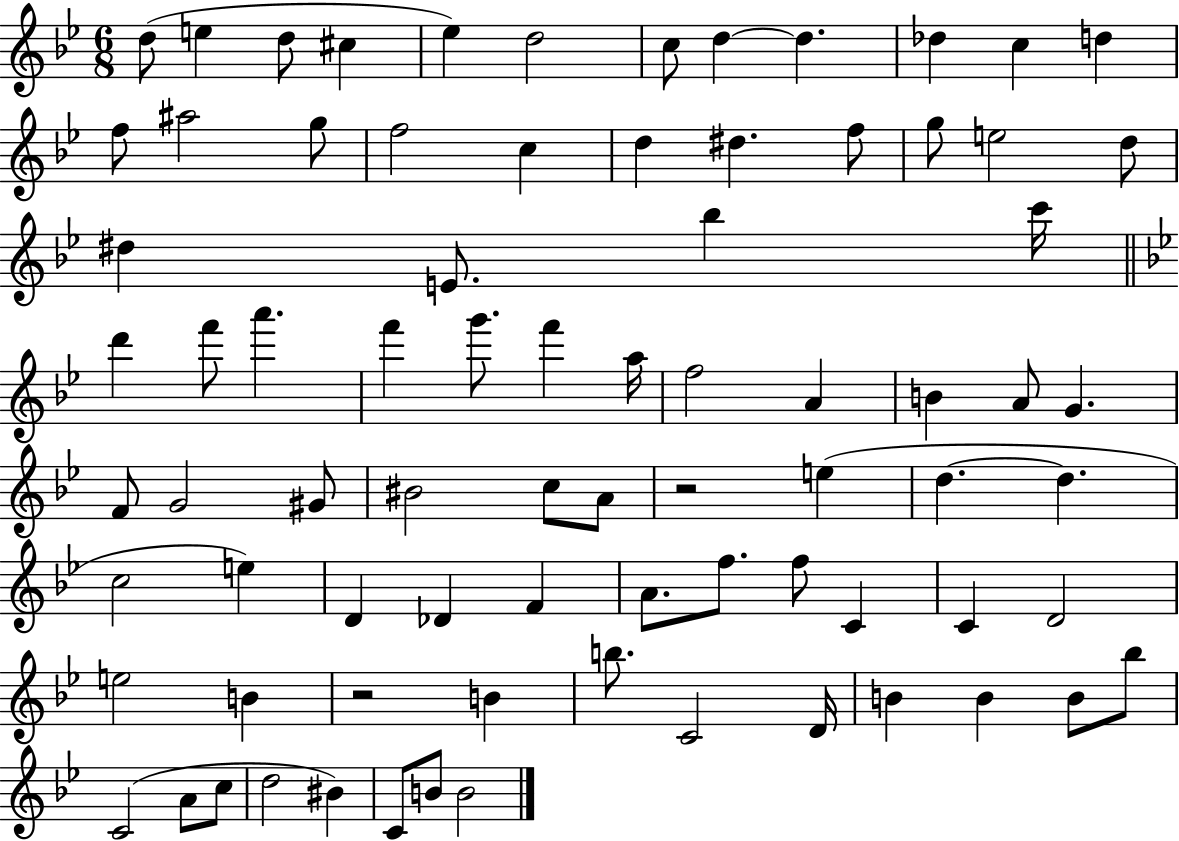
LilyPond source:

{
  \clef treble
  \numericTimeSignature
  \time 6/8
  \key bes \major
  d''8( e''4 d''8 cis''4 | ees''4) d''2 | c''8 d''4~ d''4. | des''4 c''4 d''4 | \break f''8 ais''2 g''8 | f''2 c''4 | d''4 dis''4. f''8 | g''8 e''2 d''8 | \break dis''4 e'8. bes''4 c'''16 | \bar "||" \break \key bes \major d'''4 f'''8 a'''4. | f'''4 g'''8. f'''4 a''16 | f''2 a'4 | b'4 a'8 g'4. | \break f'8 g'2 gis'8 | bis'2 c''8 a'8 | r2 e''4( | d''4.~ d''4. | \break c''2 e''4) | d'4 des'4 f'4 | a'8. f''8. f''8 c'4 | c'4 d'2 | \break e''2 b'4 | r2 b'4 | b''8. c'2 d'16 | b'4 b'4 b'8 bes''8 | \break c'2( a'8 c''8 | d''2 bis'4) | c'8 b'8 b'2 | \bar "|."
}